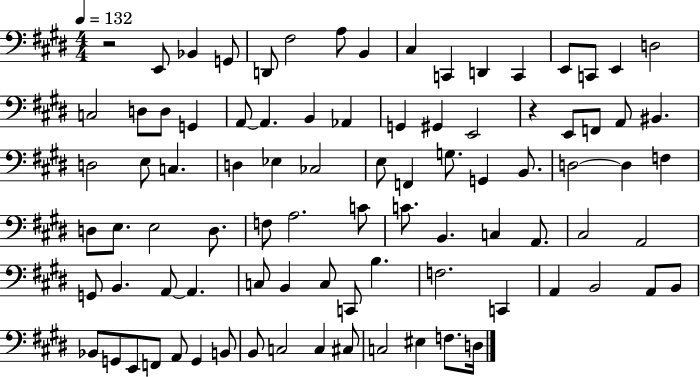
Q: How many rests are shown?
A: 2